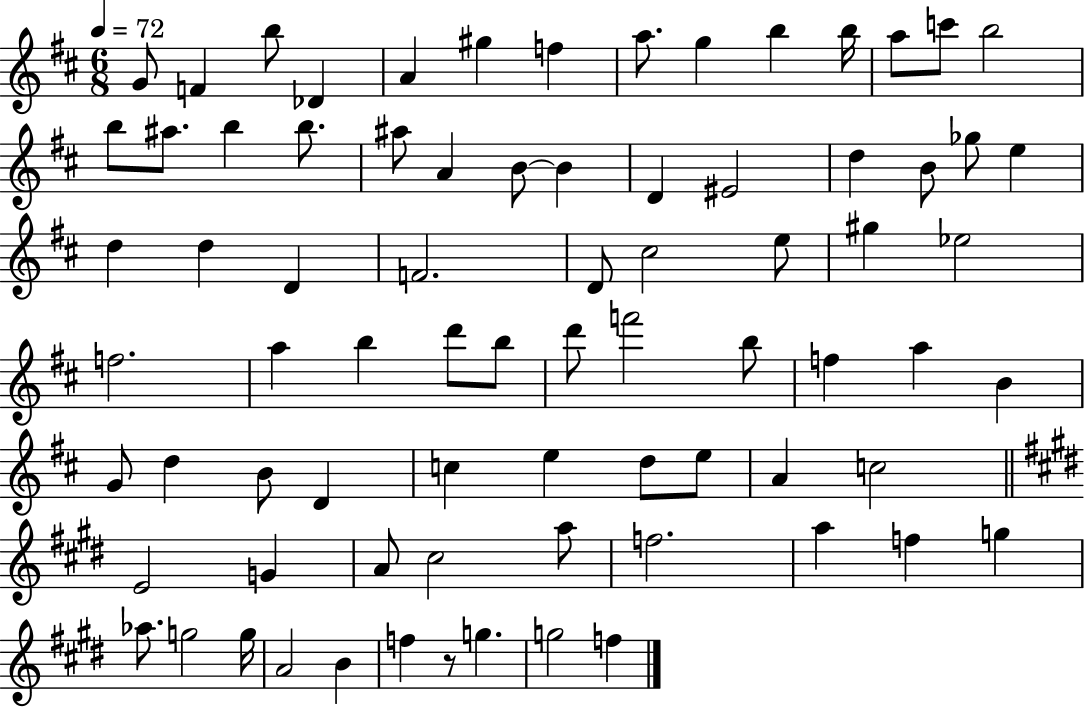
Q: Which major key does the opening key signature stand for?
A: D major